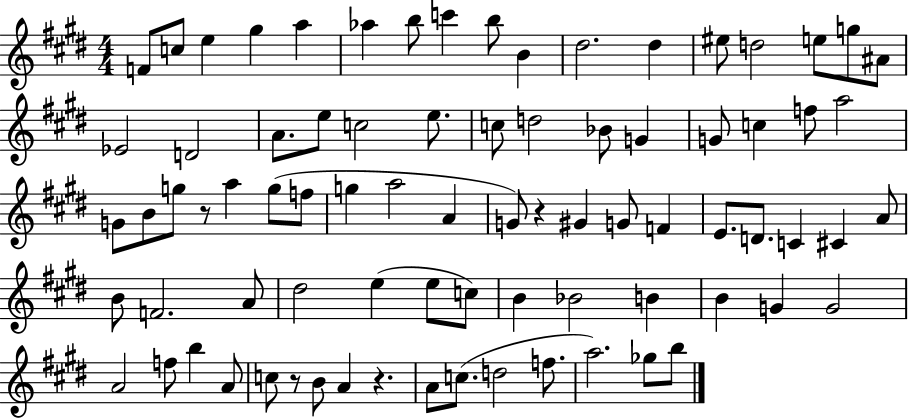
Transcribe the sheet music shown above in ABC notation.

X:1
T:
M:4/4
L:1/8
K:E
=F =c e2 g2 a2 | _a2 b =c'2 b B2 | d6 d2 | ^e =d4 =e =g ^A |
_E4 =D4 | A3/2 e =c4 e3/2 | =c =d4 _B =G2 | =G =c2 =f a4 |
=G B =g z a2 (=g =f | =g2 a4 A2 | =G) z2 ^G2 =G =F2 | E3/2 =D3/2 =C2 ^C2 A |
B =F6 A | d4 (e2 e =c) | B2 _B4 =B2 | B2 =G2 =G4 |
A4 =f b2 A | =c z B A2 z3 | A (=c3/2 =d4 =f3/2 | a6) _g b |]